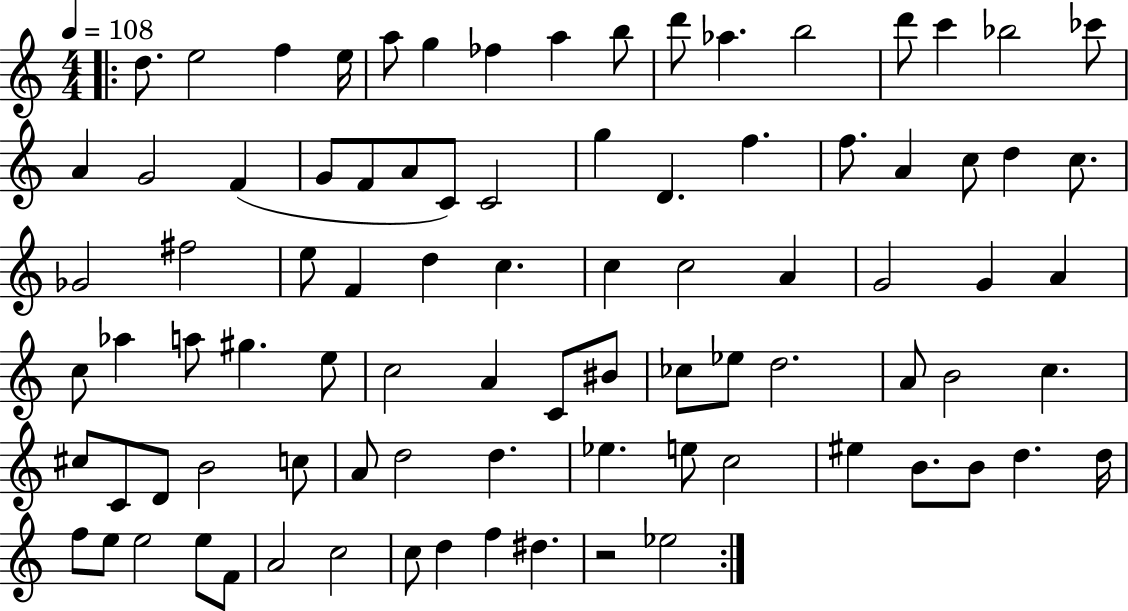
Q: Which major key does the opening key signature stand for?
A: C major